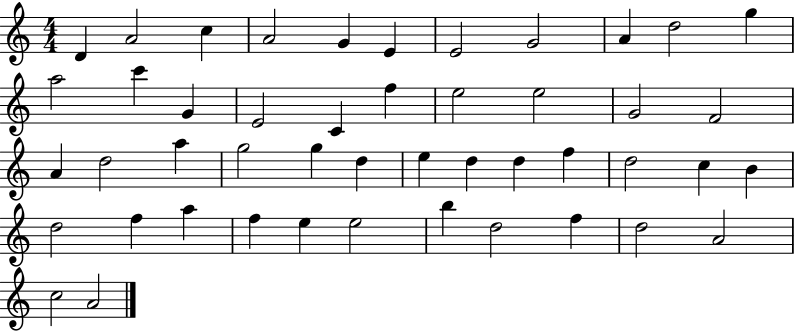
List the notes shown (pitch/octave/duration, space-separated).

D4/q A4/h C5/q A4/h G4/q E4/q E4/h G4/h A4/q D5/h G5/q A5/h C6/q G4/q E4/h C4/q F5/q E5/h E5/h G4/h F4/h A4/q D5/h A5/q G5/h G5/q D5/q E5/q D5/q D5/q F5/q D5/h C5/q B4/q D5/h F5/q A5/q F5/q E5/q E5/h B5/q D5/h F5/q D5/h A4/h C5/h A4/h